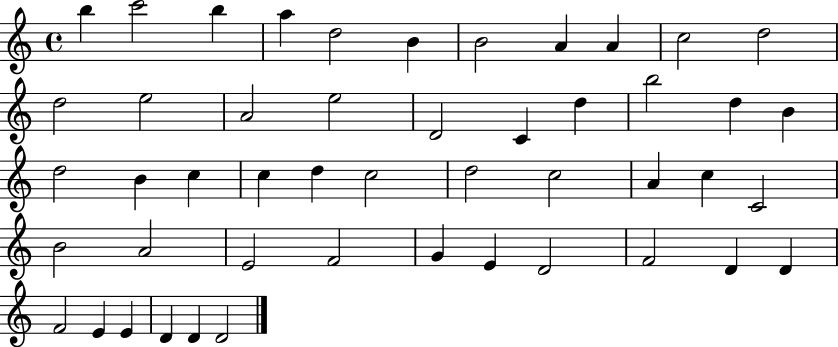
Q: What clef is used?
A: treble